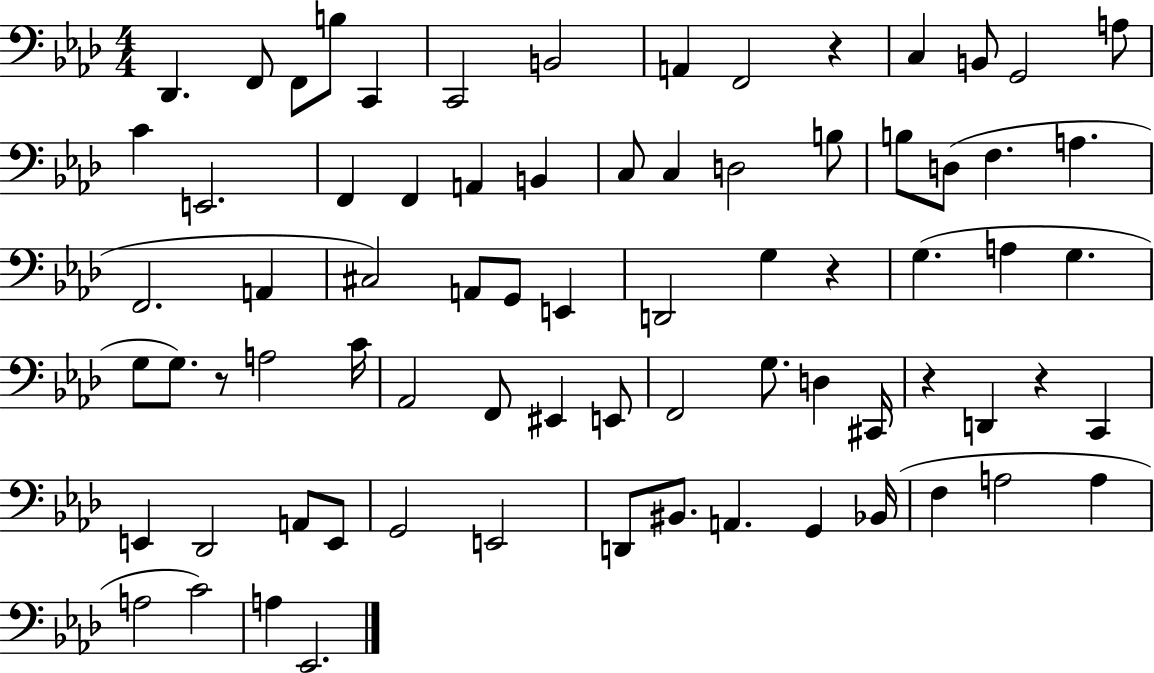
Db2/q. F2/e F2/e B3/e C2/q C2/h B2/h A2/q F2/h R/q C3/q B2/e G2/h A3/e C4/q E2/h. F2/q F2/q A2/q B2/q C3/e C3/q D3/h B3/e B3/e D3/e F3/q. A3/q. F2/h. A2/q C#3/h A2/e G2/e E2/q D2/h G3/q R/q G3/q. A3/q G3/q. G3/e G3/e. R/e A3/h C4/s Ab2/h F2/e E#2/q E2/e F2/h G3/e. D3/q C#2/s R/q D2/q R/q C2/q E2/q Db2/h A2/e E2/e G2/h E2/h D2/e B#2/e. A2/q. G2/q Bb2/s F3/q A3/h A3/q A3/h C4/h A3/q Eb2/h.